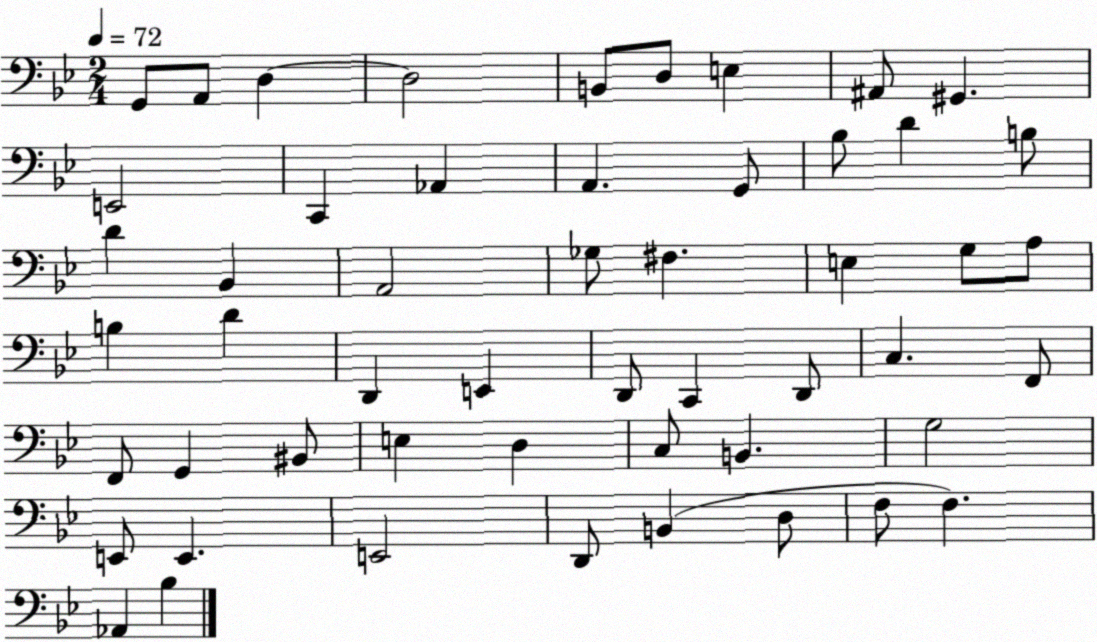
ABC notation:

X:1
T:
M:2/4
L:1/8
Q:1/4=72
K:Bb clef=bass
G,, A,, D,2- | D,4 | =B,, D, =E,2 | ^A,, ^G,,3 |
=E,,4 | C,,2 _A,,2 | A,,3 G,, | B, D2 =B, |
D2 B,,2 | A,,4 | _G, ^F,3 | =E,2 G, A, |
=B,2 D2 | D,,2 =E,,2 | D,, C,,2 D,, | C,3 F,, |
F,, G,,2 ^B,, | =E,2 D,2 | C, =B,,3 | G,4 |
=E,, =E,,3 | =E,,4 | D,, (=B,,2 D, | F, F,3) |
_A,,2 B,2 |]